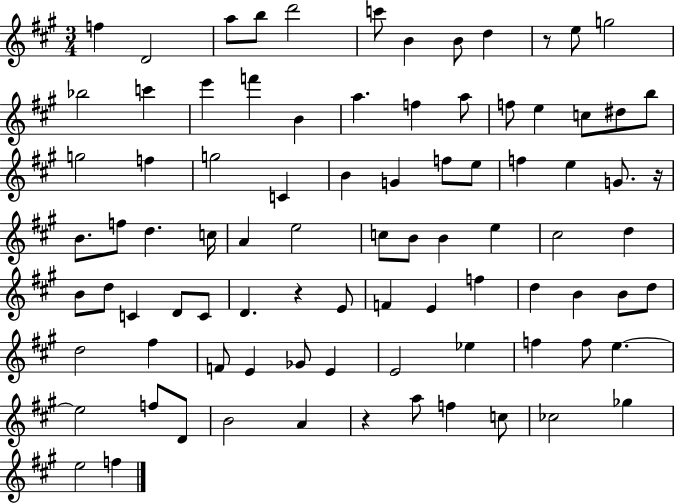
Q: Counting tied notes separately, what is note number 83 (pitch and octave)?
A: E5